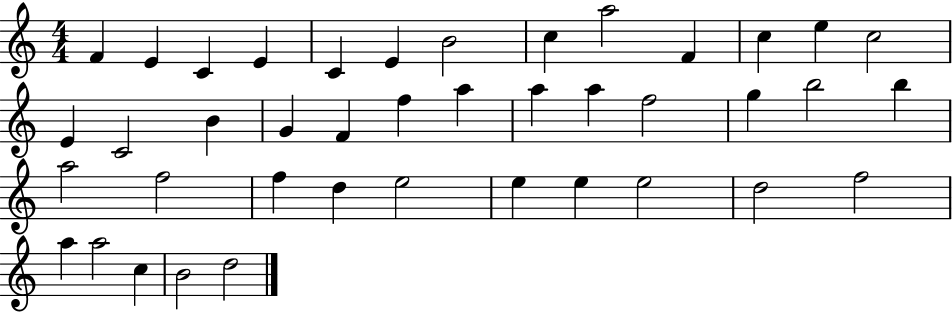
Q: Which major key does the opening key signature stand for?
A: C major